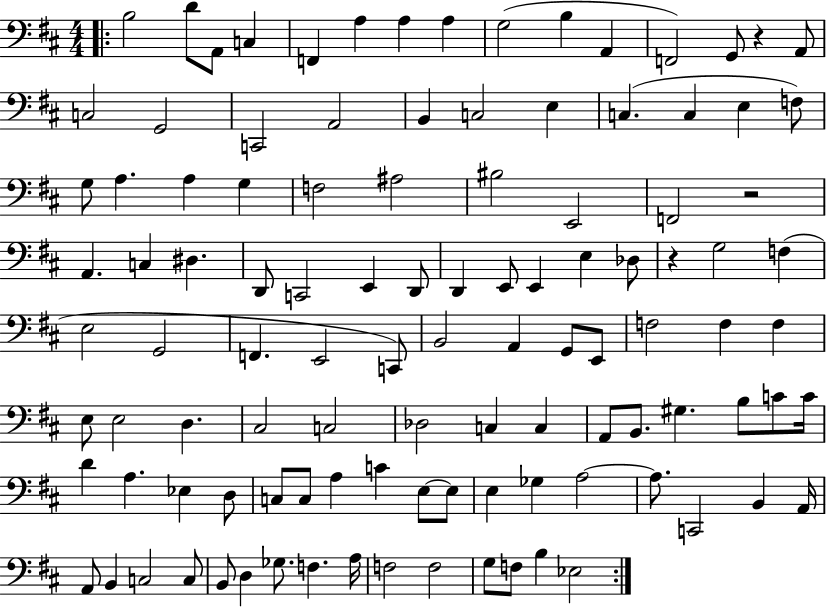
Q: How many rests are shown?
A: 3